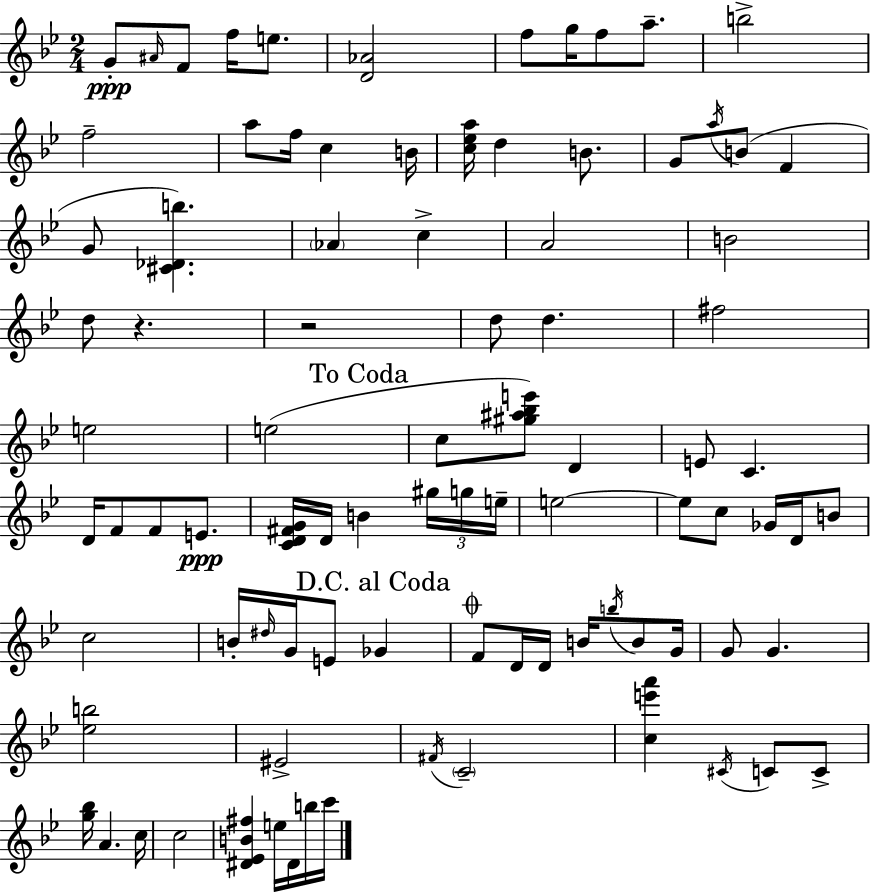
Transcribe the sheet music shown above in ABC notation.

X:1
T:
M:2/4
L:1/8
K:Bb
!ppp!.G {^A/2} F f/2 =e3/2 | [D_A]4 | f g/2 f !tenuto!a3/2 | !accent!=b4 |
!tenuto!f4 | a f/2 c2 =B/2 | [cea]/2 d2 =B3/2 | G {/a/2} (=B F2 |
G [^C_D=b]3) | _A2 !accent!c2 | A4 | =B4 |
d z3 | z4 | d d3 | ^f4 |
=e4 | (=e4 "^To Coda"| c [^g^ab=e']) D2 | =E C3 |
D/2 F F !ppp!=E3/2 | [CD^FG]/2 D/2 =B2 (3^g/2 =g/2 !tenuto!=e/2 | =e4- | =e c _G/2 D/2 =B |
c4 | .=B/2 {^d/2} G/2 =E _G2 "^D.C. al Coda"| !coda!F D/2 D/2 =B/2 {/=b/2} =B G/2 | G G3 |
[e=b]4 | !accent!^E4 | {/^F/2} !tenuto!C4 | [c=e'a']2 {/^C/2} =C !accent!=C |
[gb]/2 A3 c/2 | c4 | [^DE=B^f]2 =e/2 ^D/2 =b/2 c'/2 |]